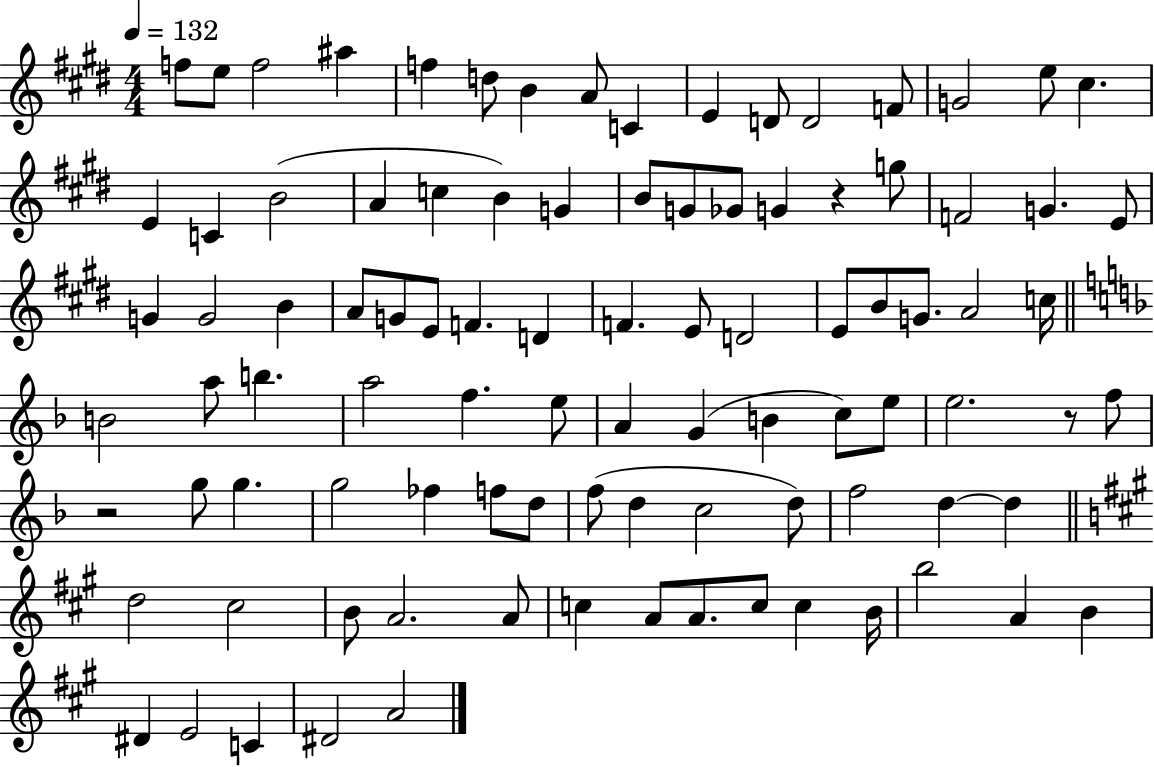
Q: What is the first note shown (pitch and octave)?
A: F5